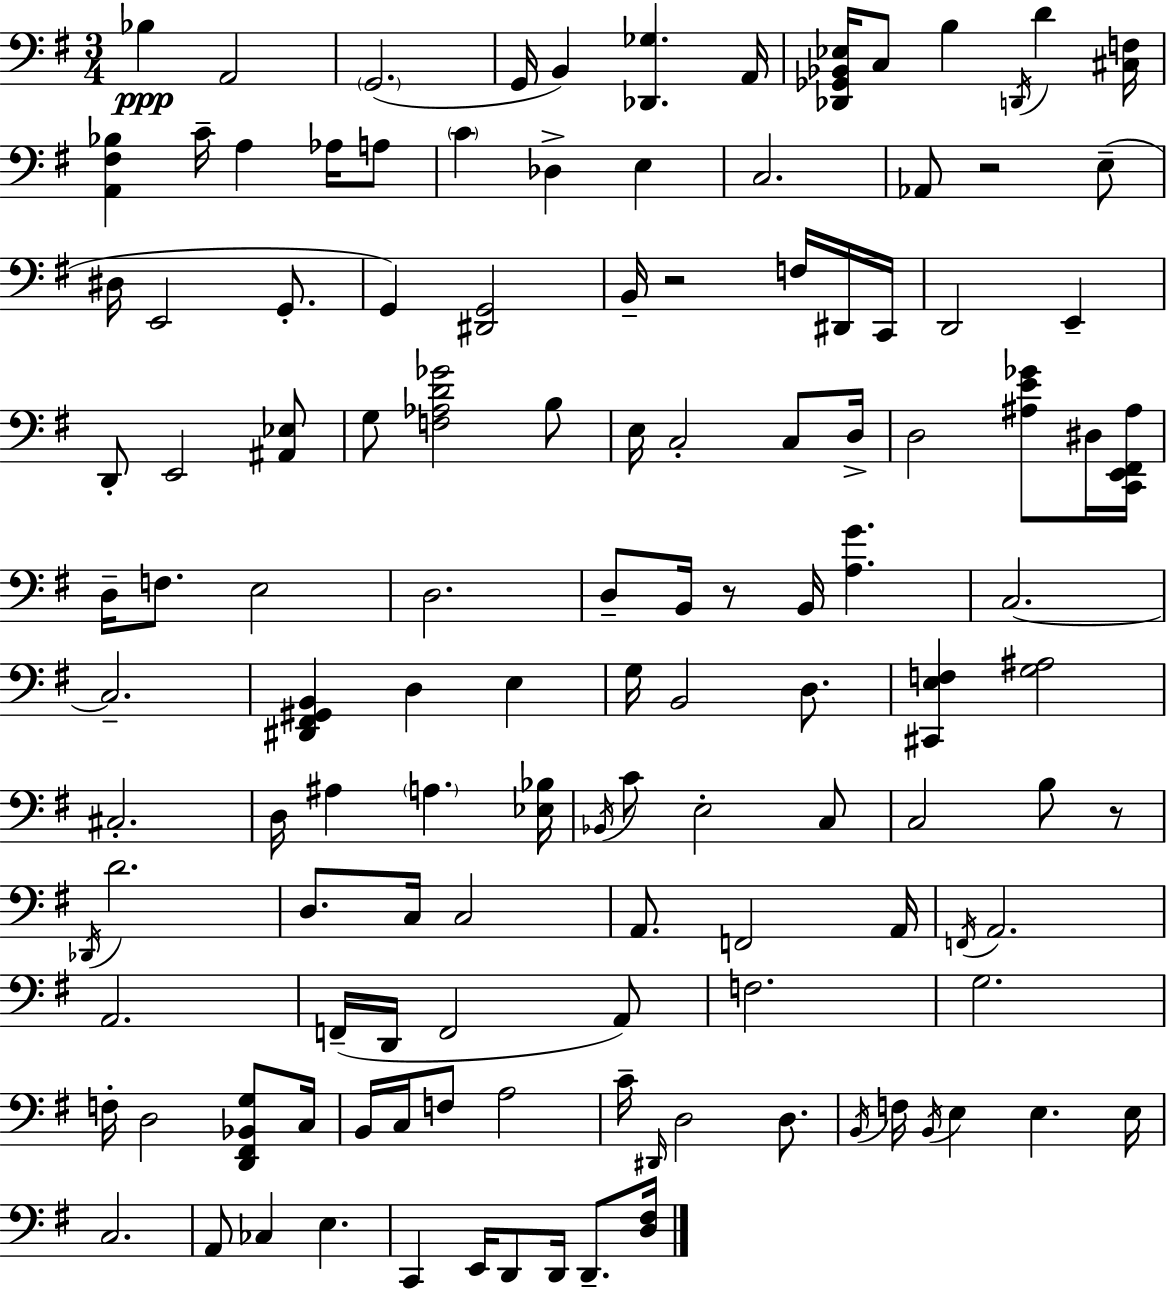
Bb3/q A2/h G2/h. G2/s B2/q [Db2,Gb3]/q. A2/s [Db2,Gb2,Bb2,Eb3]/s C3/e B3/q {D2/s} D4/q [C#3,F3]/s [A2,F#3,Bb3]/q C4/s A3/q Ab3/s A3/e C4/q Db3/q E3/q C3/h. Ab2/e R/h E3/e D#3/s E2/h G2/e. G2/q [D#2,G2]/h B2/s R/h F3/s D#2/s C2/s D2/h E2/q D2/e E2/h [A#2,Eb3]/e G3/e [F3,Ab3,D4,Gb4]/h B3/e E3/s C3/h C3/e D3/s D3/h [A#3,E4,Gb4]/e D#3/s [C2,E2,F#2,A#3]/s D3/s F3/e. E3/h D3/h. D3/e B2/s R/e B2/s [A3,G4]/q. C3/h. C3/h. [D#2,F#2,G#2,B2]/q D3/q E3/q G3/s B2/h D3/e. [C#2,E3,F3]/q [G3,A#3]/h C#3/h. D3/s A#3/q A3/q. [Eb3,Bb3]/s {Bb2/s} C4/e E3/h C3/e C3/h B3/e R/e {Db2/s} D4/h. D3/e. C3/s C3/h A2/e. F2/h A2/s {F2/s} A2/h. A2/h. F2/s D2/s F2/h A2/e F3/h. G3/h. F3/s D3/h [D2,F#2,Bb2,G3]/e C3/s B2/s C3/s F3/e A3/h C4/s {D#2/s} D3/h D3/e. {B2/s} F3/s {B2/s} E3/q E3/q. E3/s C3/h. A2/e Cb3/q E3/q. C2/q E2/s D2/e D2/s D2/e. [D3,F#3]/s